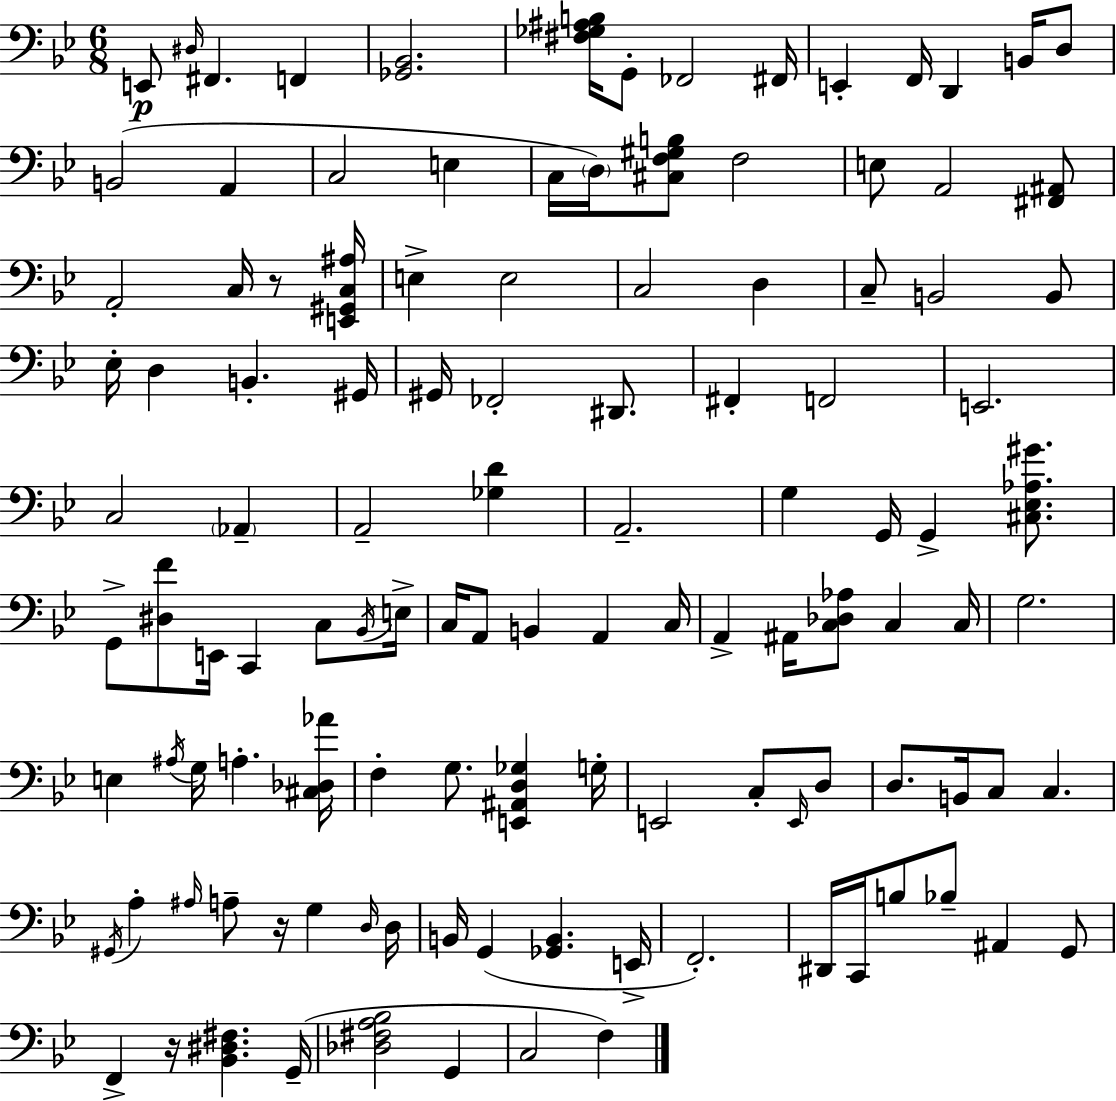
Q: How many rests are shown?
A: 3